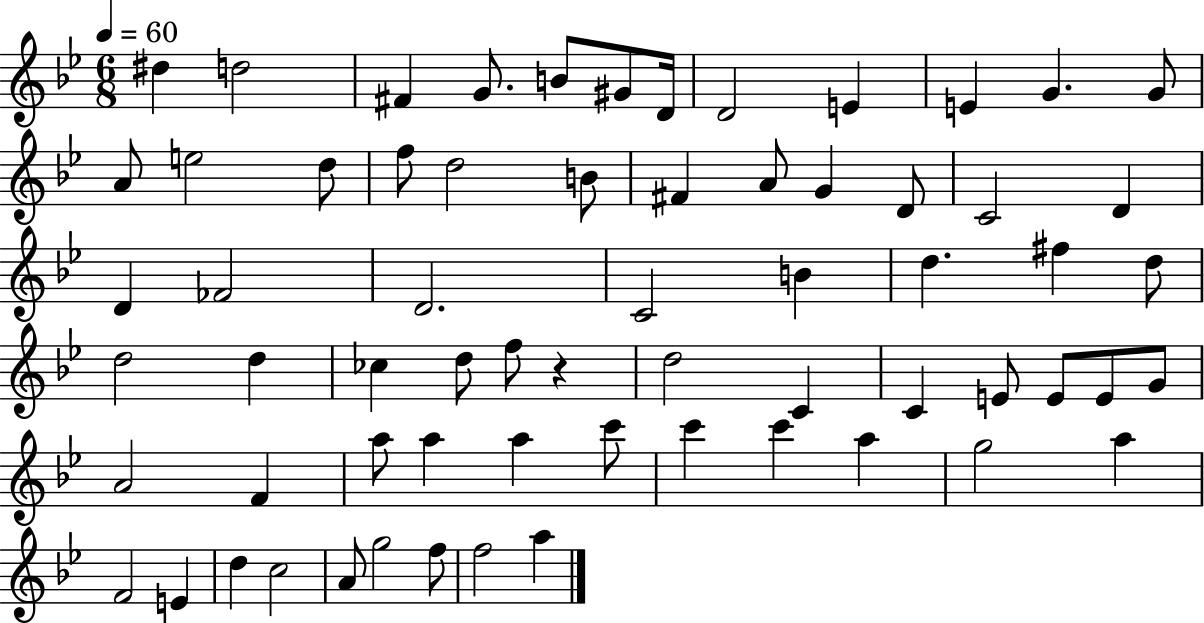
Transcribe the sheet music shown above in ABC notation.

X:1
T:
M:6/8
L:1/8
Q:1/4=60
K:Bb
^d2 =d4 | ^F2 G3/2 =B ^G D/2 | D4 =E2 | =E2 G3 G |
A =e4 d | f d4 =B | ^F2 A G2 D | C4 D2 |
D2 _F4 | D6 | C4 =B2 | d3 ^f2 d |
d4 d2 | _c2 d f z2 | d4 C2 | C2 =E =E =E G |
A4 F2 | a a2 a2 c' | c'2 c'2 a2 | g4 a2 |
F4 =E2 | d2 c4 | A g4 f | f4 a2 |]